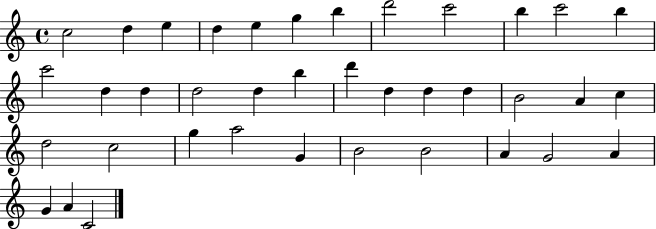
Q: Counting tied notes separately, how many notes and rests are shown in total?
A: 38